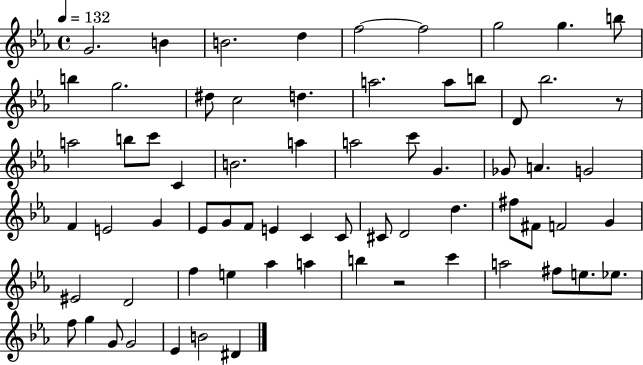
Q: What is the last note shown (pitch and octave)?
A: D#4